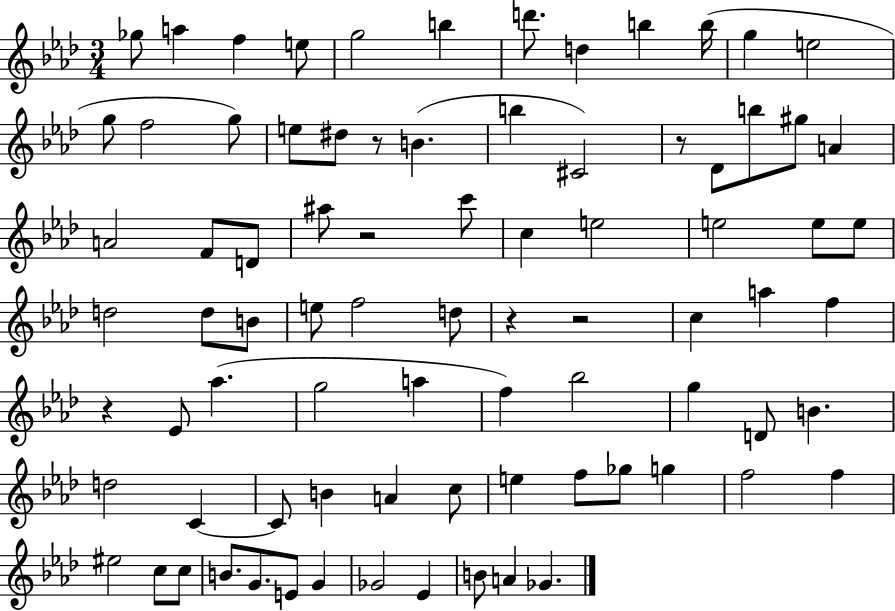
X:1
T:
M:3/4
L:1/8
K:Ab
_g =a2 f2 =e | g4 =b2 | =d'3/2 =d2 =b2 (=b/2 | g2 =e4 |
g f4 g) | =e ^d z (=B3 | =b2 ^C4) | z D =b ^g =A2 |
=A4 F =D | ^a z4 c' | c2 =e4 | =e4 =e =e |
=d4 =d =B | =e f4 =d | z2 z4 | c2 =a2 f2 |
z2 E (a3 | g4 =a2 | f2) b4 | g2 =D =B3 |
=d4 C2- | C =B2 =A2 c | =e2 f _g =g2 | f4 f2 |
^e4 c c | =B3/2 G3/2 =E G2 | _G4 E2 | =B =A2 _G3 |]